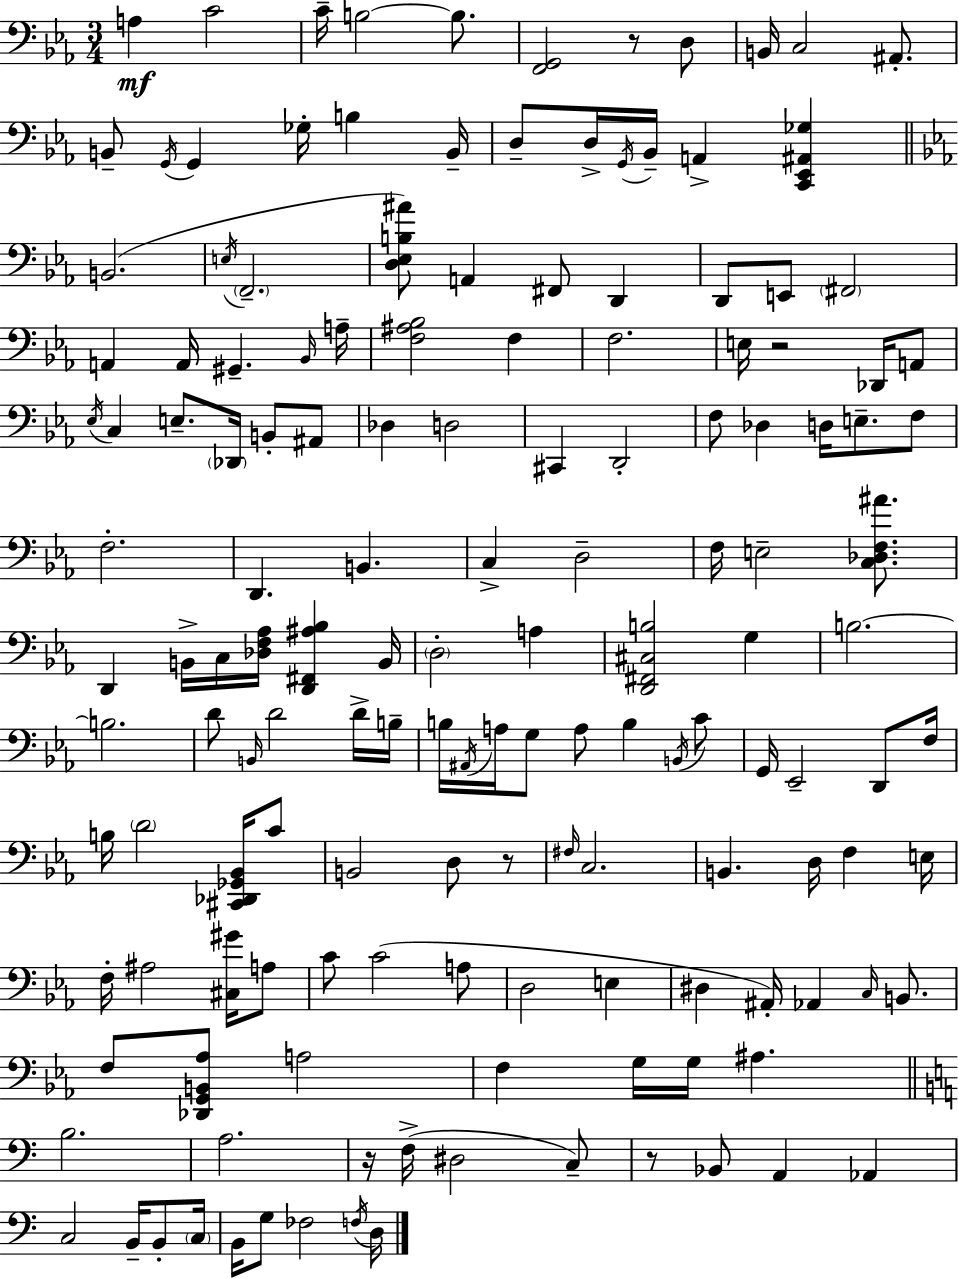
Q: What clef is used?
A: bass